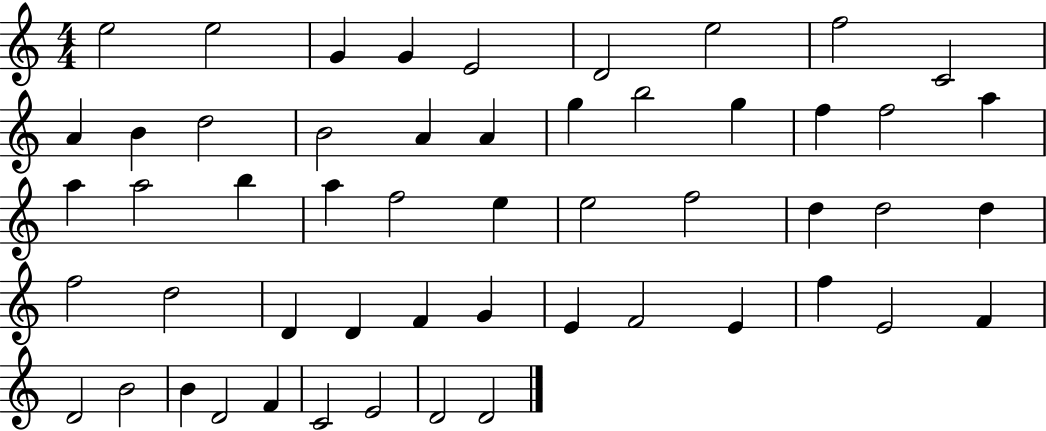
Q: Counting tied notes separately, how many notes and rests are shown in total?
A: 53